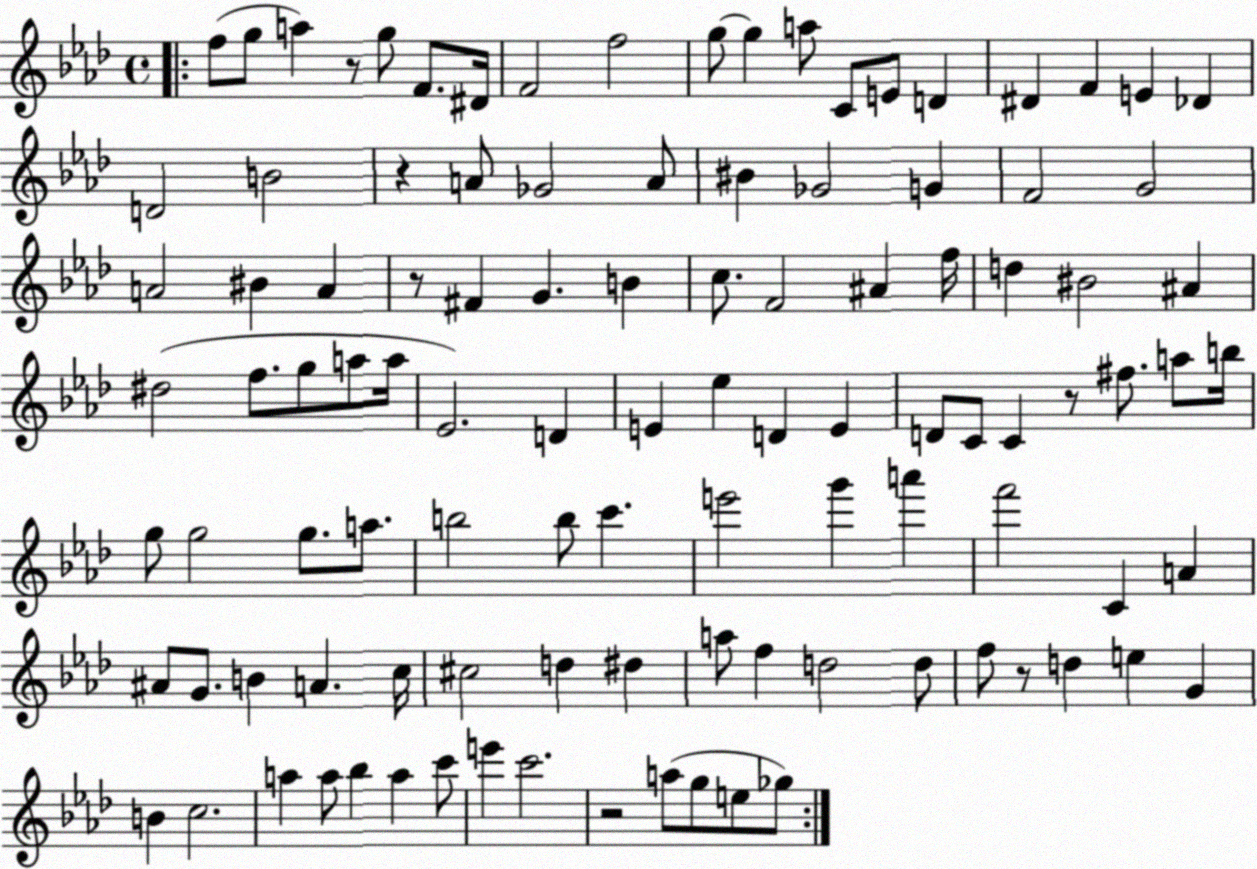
X:1
T:
M:C
L:1/8
K:Ab
|: (f g =a2) z g F3/2 ^D/2 | F4 f4 | g- g2 =a C =E =D2 | ^D2 F2 =E2 _D2 |
=D4 =B4 | z2 =A _G4 =A | ^B2 _G4 =G2 | F4 G4 |
=A4 ^B2 =A2 | z ^F2 G3 =B2 | c3/2 F4 ^A2 f/2 | =d2 ^B4 ^A2 |
(^d4 f3/2 g =a =a/2 | E6) =D2 | =E2 _e2 =D2 =E2 | =D C C2 z ^f3/2 =a =b/2 |
g g4 g3/2 =a3/2 | =b4 =b c'3 | =e'4 g'2 =a'2 | f'4 C2 =A2 |
^A G3/2 =B2 =A3 c/2 | ^c4 =d2 ^d2 | =a f2 =d4 =d | f z =d2 =e2 G2 |
=B2 c6 | =a2 =a b2 =a2 c' | =e'2 c'6 | z4 (=a g =e _g) :|